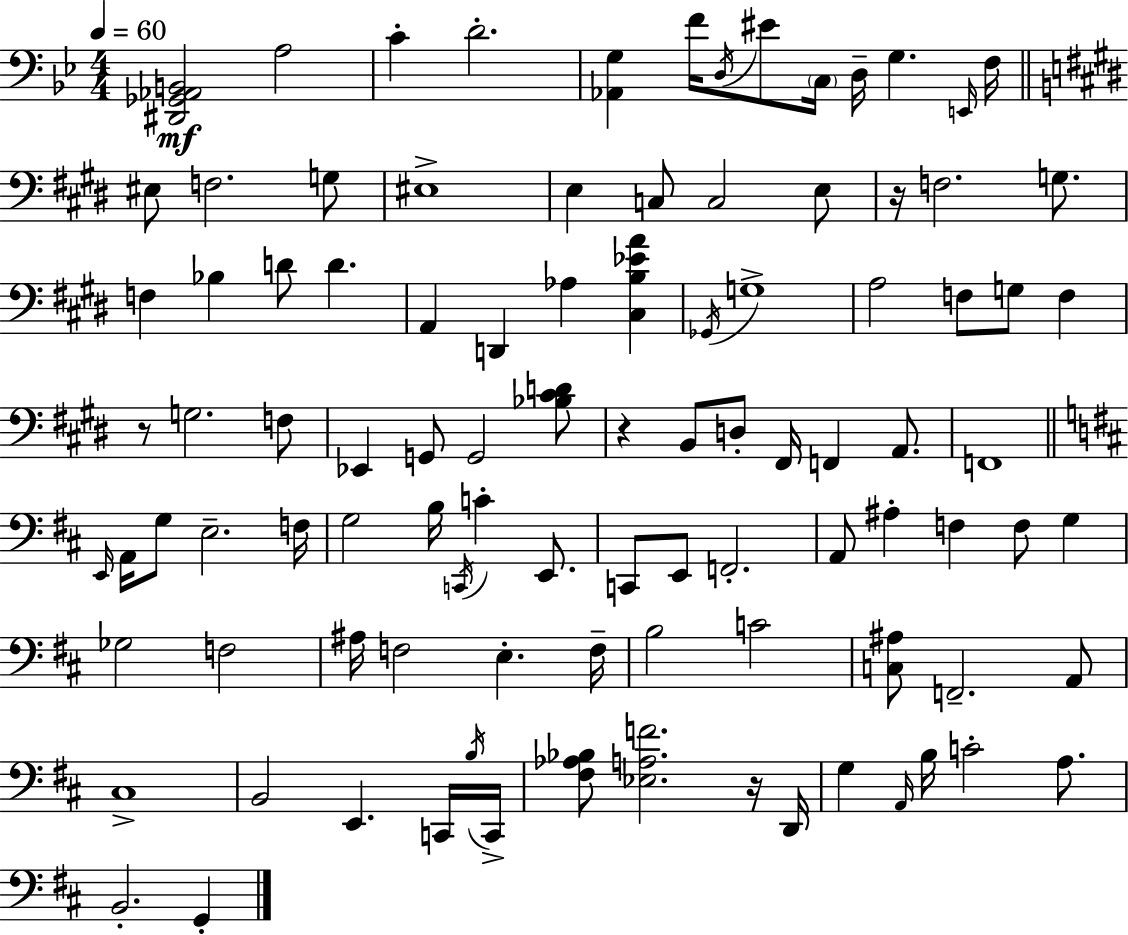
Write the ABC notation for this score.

X:1
T:
M:4/4
L:1/8
Q:1/4=60
K:Bb clef=bass
!mf![^D,,_G,,_A,,=B,,]4 =A,4 | .C2 .D6 | [_A,,G,]2 F/2 {/D,/2} ^E C,/2 !tenuto!D,/2 G,3 {=E,,/2} F,/2 ||
K:E clef=bass
^E, =F,6 =G, | !accent!^E,8 | E,2 =C, =C,4 E, | z/2 =F,6 =G,3/2 |
=F,2 _B,2 =D =D3 | A,,2 =D,,2 _A,2 [C,B,_E=A]2 | {/_G,,/2} !accent!=G,8 | A,4 =F, =G, =F,2 |
z =G,6 =F, | _E,,2 =G,, =G,,4 [_B,C=D] | z2 B,, .=D, F,,/2 =F,,2 A,,3/2 | =F,,8 ||
K:Bm clef=bass
{E,,/2} A,,/2 G, !tenuto!E,6 =F,/2 | G,4 B,/2 {/=C,,/2} .=C2 E,,3/2 | =C,, E,, .=F,,6 | A,, .^A,2 =F,2 =F, G,2 |
_G,4 =F,4 | ^A,/2 =F,4 .E,3 !tenuto!=F,/2 | B,4 =C4 | [=C,^A,] !tenuto!=F,,6 =A,, |
!accent!C,8 | B,,4 E,,3 =C,,/2 {/B,/2} !accent!=C,,/2 | [F,_A,_B,] [_E,=A,=F]6 z/2 D,,/2 | G,2 {A,,/2} B,/2 .=C4 A,3/2 |
.B,,6 .G,,2 |]